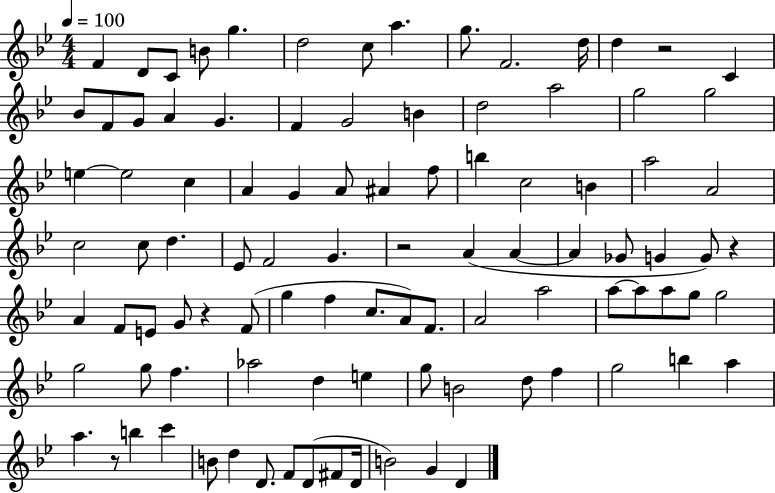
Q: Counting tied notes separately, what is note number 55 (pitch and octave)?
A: F4